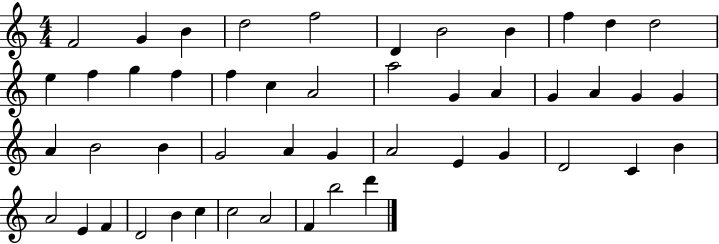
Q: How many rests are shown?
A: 0